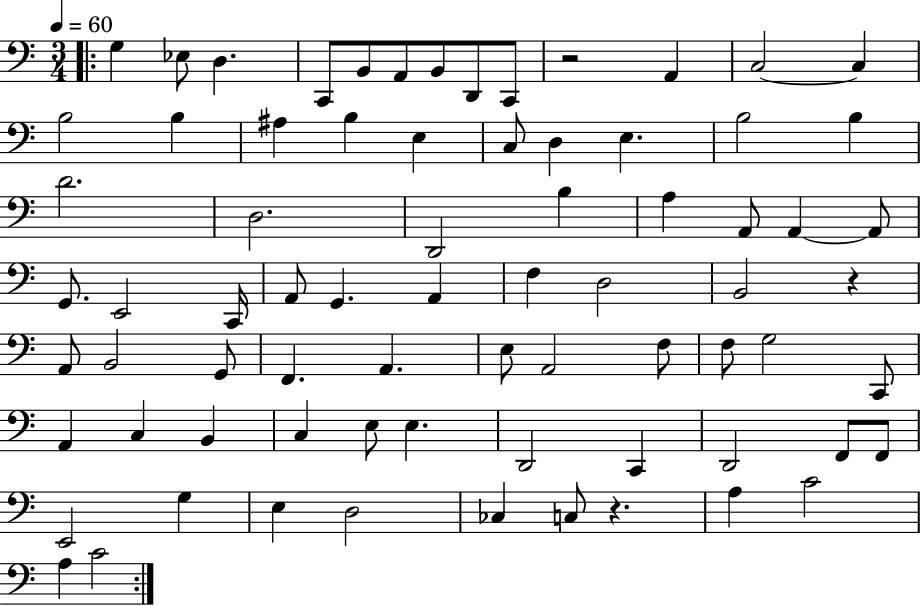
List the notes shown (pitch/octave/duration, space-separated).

G3/q Eb3/e D3/q. C2/e B2/e A2/e B2/e D2/e C2/e R/h A2/q C3/h C3/q B3/h B3/q A#3/q B3/q E3/q C3/e D3/q E3/q. B3/h B3/q D4/h. D3/h. D2/h B3/q A3/q A2/e A2/q A2/e G2/e. E2/h C2/s A2/e G2/q. A2/q F3/q D3/h B2/h R/q A2/e B2/h G2/e F2/q. A2/q. E3/e A2/h F3/e F3/e G3/h C2/e A2/q C3/q B2/q C3/q E3/e E3/q. D2/h C2/q D2/h F2/e F2/e E2/h G3/q E3/q D3/h Cb3/q C3/e R/q. A3/q C4/h A3/q C4/h